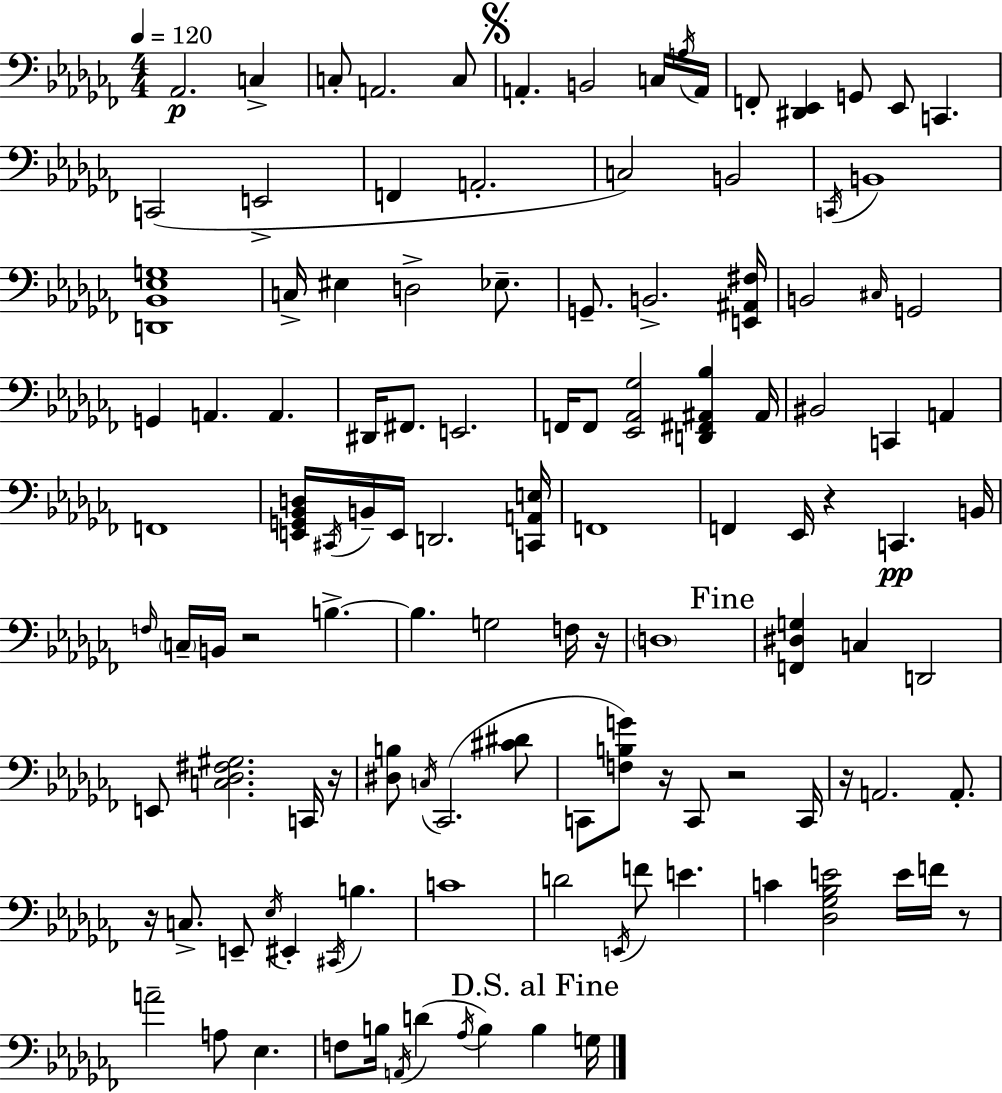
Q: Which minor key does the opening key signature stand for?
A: Ab minor